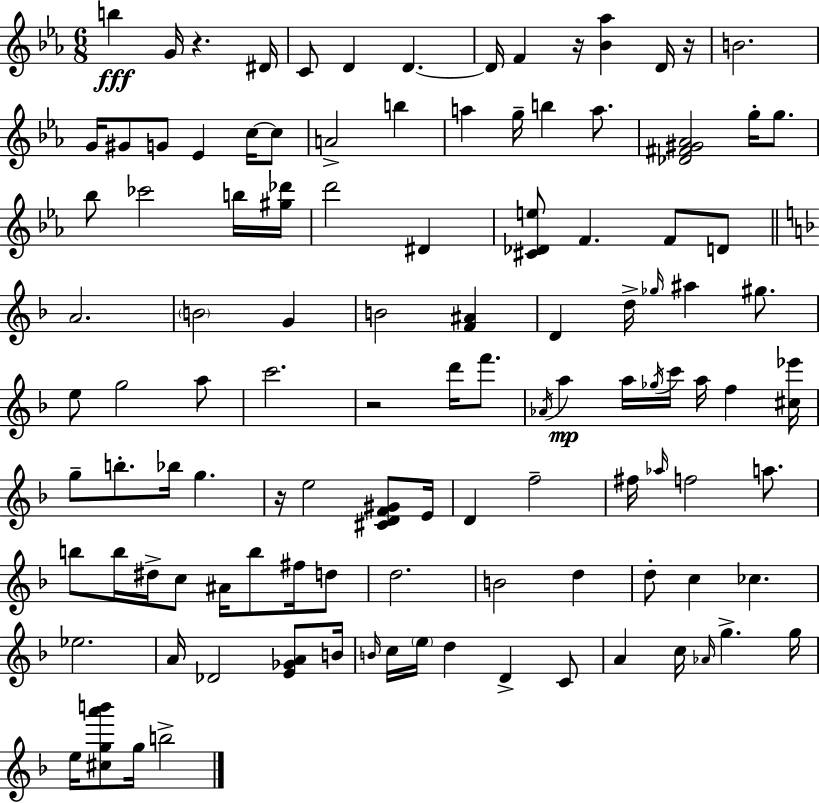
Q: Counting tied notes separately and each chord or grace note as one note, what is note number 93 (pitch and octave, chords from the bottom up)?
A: B4